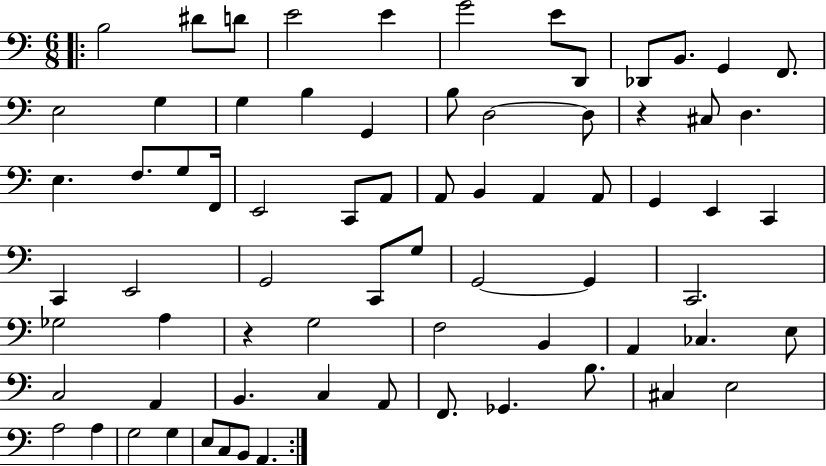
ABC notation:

X:1
T:
M:6/8
L:1/8
K:C clef=bass
|: B,4 ^D =D | E4 E2 | G4 E D,, | _D,, B,,3/2 G,,2 F,,3/2 |
E,4 G,2 | G,2 B,2 G,,2 | B, D,4- D, | z2 ^C, D,3 |
E,3 F,3/2 G, F,,/2 | E,,4 C,, A,, | A,, B,,2 A,,2 A,, | G,,2 E,,2 C,,2 |
C,,2 E,,4 | G,,4 C,, G, | G,,4- G,,2 | C,,6 |
_G,4 A,2 | z2 G,4 | F,4 B,,2 | A,,2 _C,3 E, |
C,4 A,,2 | B,,3 C,2 A,, | F,,3/2 _G,,3 B,3/2 | ^C,2 E,4 |
A,4 A,2 | G,4 G,2 | E, C, B,, A,,3 :|